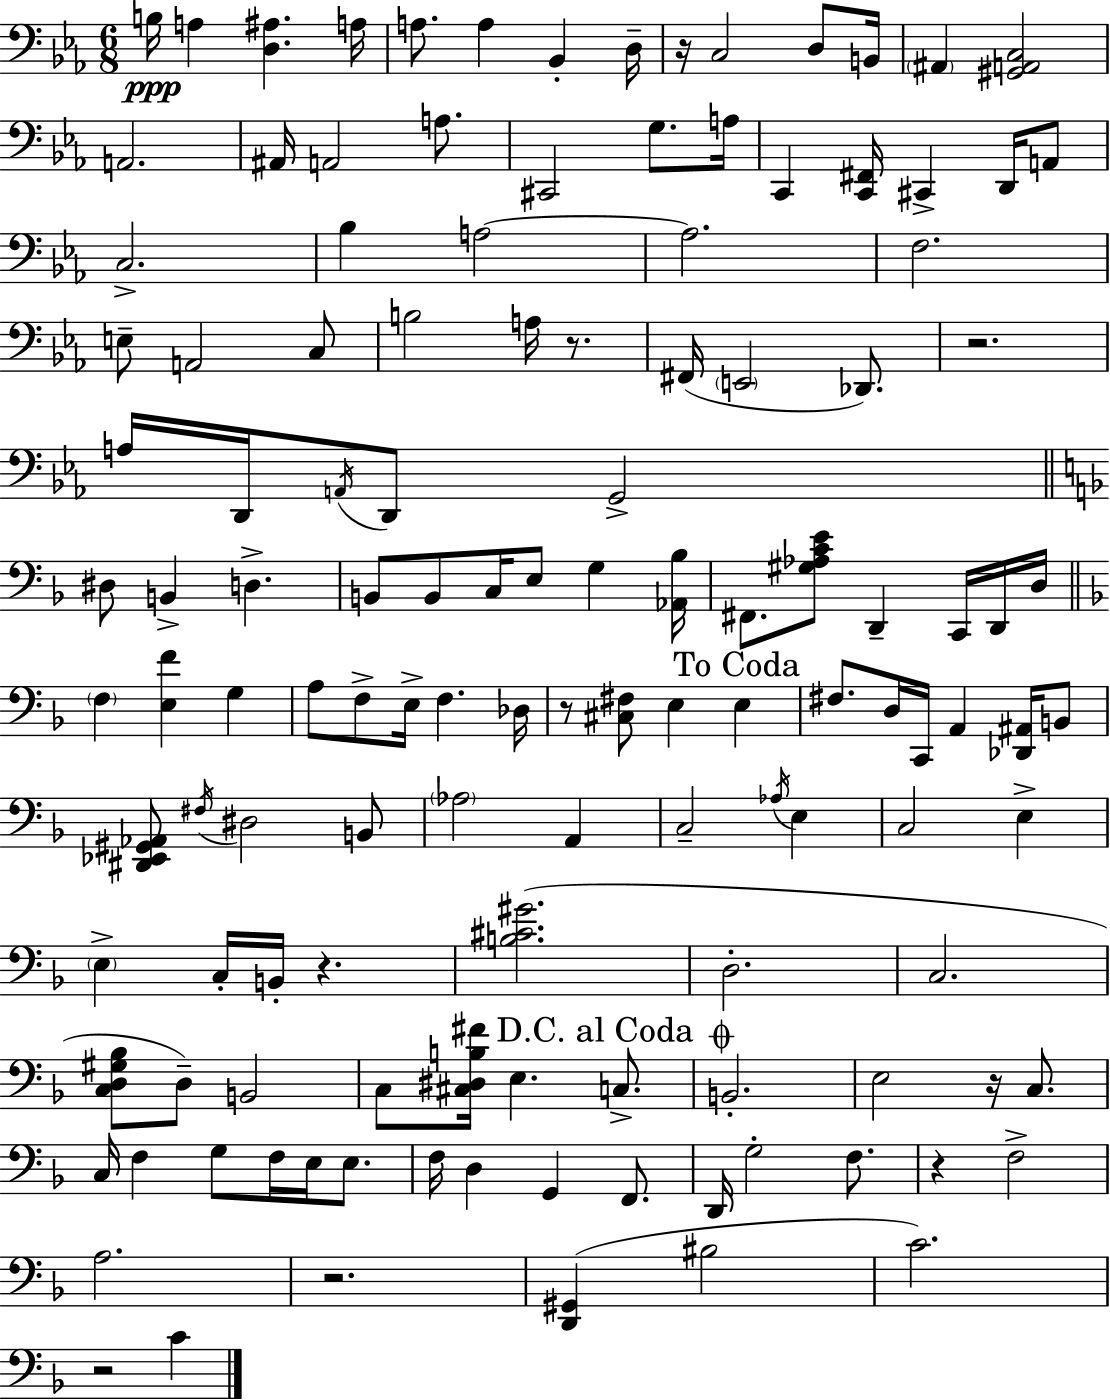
{
  \clef bass
  \numericTimeSignature
  \time 6/8
  \key ees \major
  b16\ppp a4 <d ais>4. a16 | a8. a4 bes,4-. d16-- | r16 c2 d8 b,16 | \parenthesize ais,4 <gis, a, c>2 | \break a,2. | ais,16 a,2 a8. | cis,2 g8. a16 | c,4 <c, fis,>16 cis,4-> d,16 a,8 | \break c2.-> | bes4 a2~ | a2. | f2. | \break e8-- a,2 c8 | b2 a16 r8. | fis,16( \parenthesize e,2 des,8.) | r2. | \break a16 d,16 \acciaccatura { a,16 } d,8 g,2-> | \bar "||" \break \key f \major dis8 b,4-> d4.-> | b,8 b,8 c16 e8 g4 <aes, bes>16 | fis,8. <gis aes c' e'>8 d,4-- c,16 d,16 d16 | \bar "||" \break \key f \major \parenthesize f4 <e f'>4 g4 | a8 f8-> e16-> f4. des16 | r8 <cis fis>8 e4 e4 | \once \override Score.RehearsalMark.break-visibility = #begin-of-line-invisible \once \override Score.RehearsalMark.self-alignment-X = #RIGHT \mark "To Coda" fis8. d16 c,16 a,4 <des, ais,>16 b,8 | \break <dis, ees, gis, aes,>8 \acciaccatura { fis16 } dis2 b,8 | \parenthesize aes2 a,4 | c2-- \acciaccatura { aes16 } e4 | c2 e4-> | \break \parenthesize e4-> c16-. b,16-. r4. | <b cis' gis'>2.( | d2.-. | c2. | \break <c d gis bes>8 d8--) b,2 | c8 <cis dis b fis'>16 e4. c8.-> | \once \override Score.RehearsalMark.break-visibility = #begin-of-line-invisible \once \override Score.RehearsalMark.self-alignment-X = #RIGHT \mark "D.C. al Coda" <>^\markup { \musicglyph "scripts.coda" } b,2.-. | e2 r16 c8. | \break c16 f4 g8 f16 e16 e8. | f16 d4 g,4 f,8. | d,16 g2-. f8. | r4 f2-> | \break a2. | r2. | <d, gis,>4( bis2 | c'2.) | \break r2 c'4 | \bar "|."
}